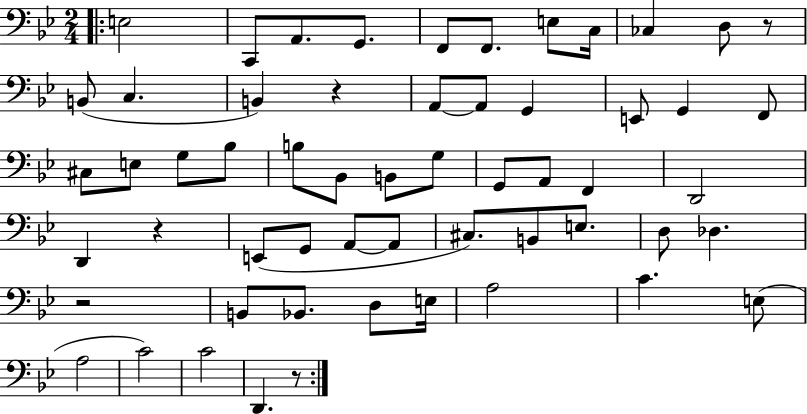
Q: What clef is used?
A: bass